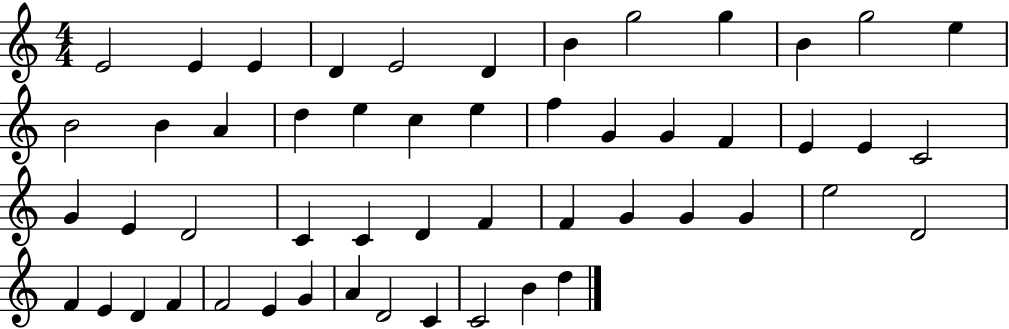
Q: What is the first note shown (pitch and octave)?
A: E4